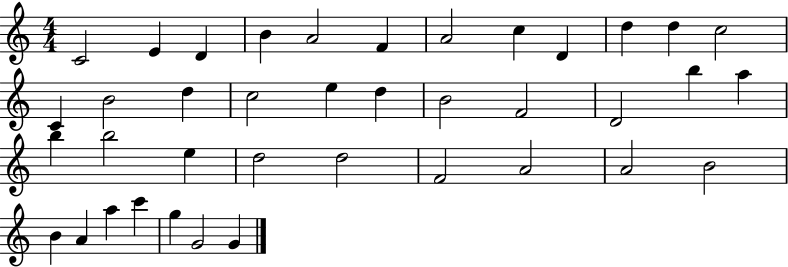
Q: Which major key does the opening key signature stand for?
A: C major